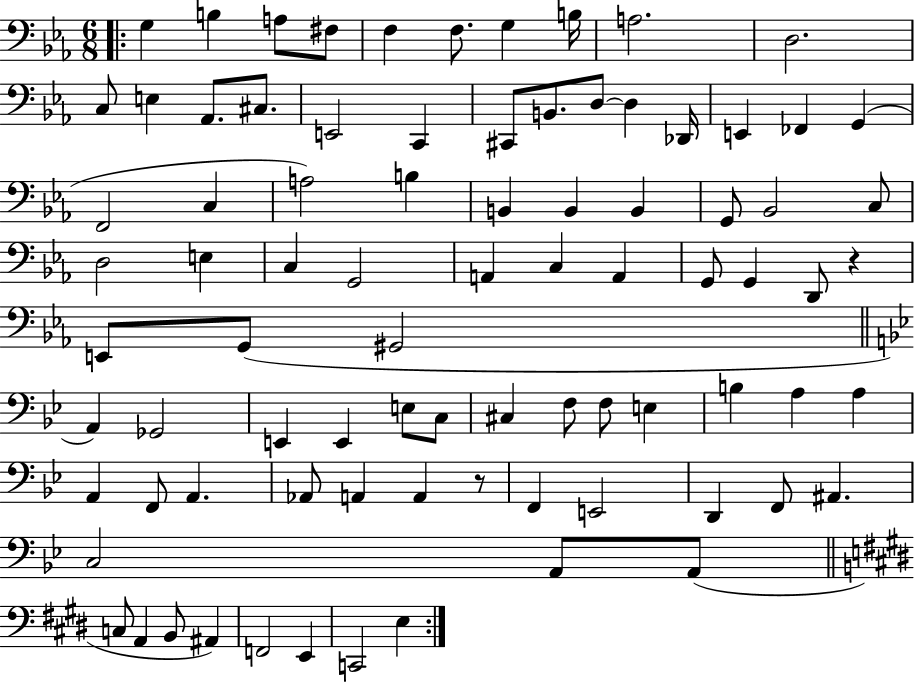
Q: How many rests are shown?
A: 2